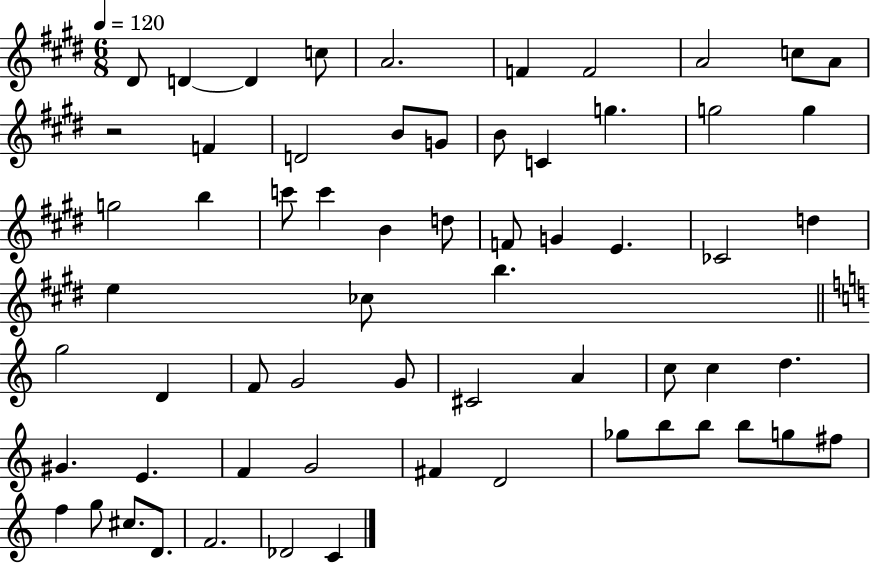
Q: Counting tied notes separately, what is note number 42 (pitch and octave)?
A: C5